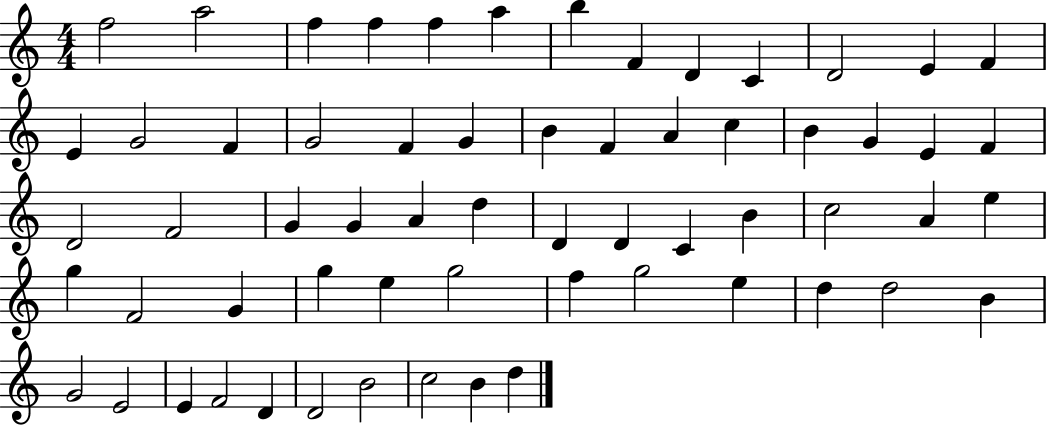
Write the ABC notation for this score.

X:1
T:
M:4/4
L:1/8
K:C
f4 a4 | f2 f2 f2 a2 | b2 F2 D2 C2 | D4 E2 F2 |
E2 G4 F2 | G4 F2 G2 | B2 F2 A2 c2 | B2 G2 E2 F2 |
D4 F4 | G2 G2 A2 d2 | D2 D2 C2 B2 | c4 A2 e2 |
g2 F4 G2 | g2 e2 g4 | f2 g4 e2 | d2 d4 B2 |
G4 E4 | E2 F4 D2 | D4 B4 | c4 B2 d2 |]